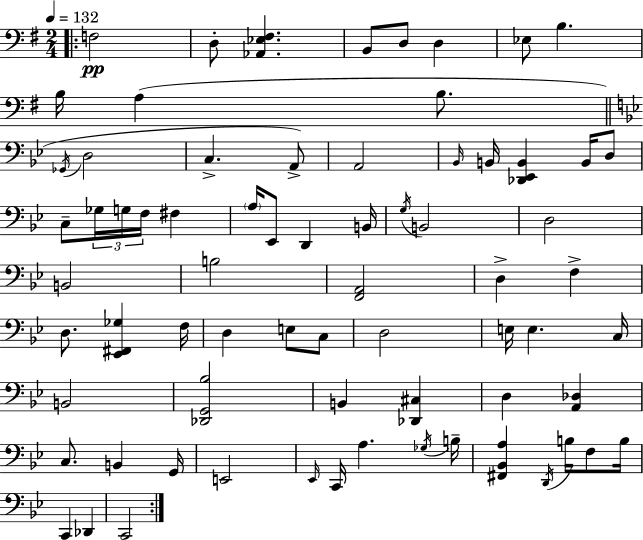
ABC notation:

X:1
T:
M:2/4
L:1/8
Q:1/4=132
K:G clef=bass
|: !pp!=F,4 | .D, [_A,,_E,F,]3 | B,, D, D,2 | _E, B,3 |
B,/2 (A,2 B,3/2 ||
K:Gm clef=bass
{/_G,,/2} D,4 | !accent!C,3 !accent!A,,) | A,,4 | {B,,/2} =B,,/2 [_D,,E,,=B,,]2 =B,,/2 =D, |
!tenuto!C, (3_G,/2 =G,/2 F,/2 ^F,2 | A,/2 E,, D,,2 =B,,/2 | {/G,/2} =B,,4 | D,4 |
=B,,4 | =B,4 | [F,,A,,]4 | !accent!D,2 !accent!F,2 |
D,3/2 [E,,^F,,_G,]2 =F,/2 | D,2 =E, C, | D,4 | =E,/2 =E,3 C,/2 |
=B,,4 | [_D,,G,,B,]4 | =B,,2 [_D,,^C,]2 | D,2 [A,,_D,]2 |
C,3/2 =B,,2 G,,/2 | =E,,4 | {E,,/2} C,,/2 A,3 {/_G,/2} !tenuto!=B,/2 | [^F,,B,,A,]2 {/D,,/2} =B,/2 =F, =B,/2 |
C,,2 _D,,2 | C,,4 :|